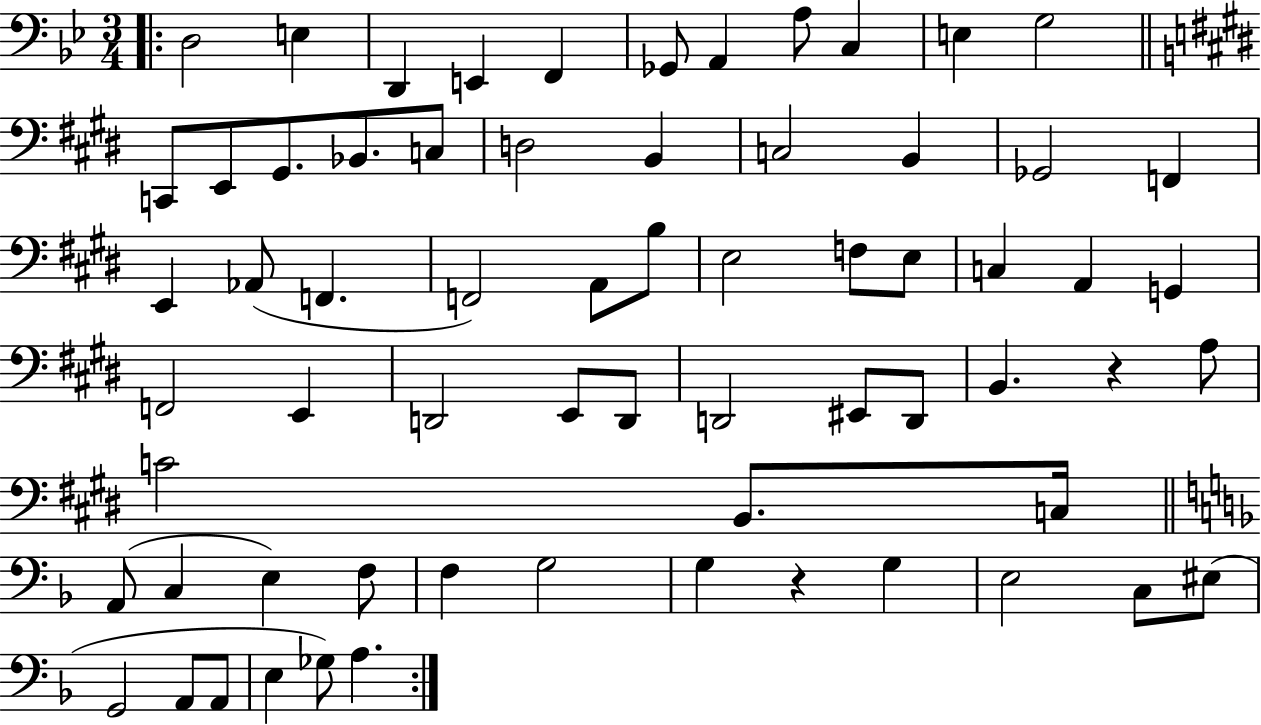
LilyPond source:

{
  \clef bass
  \numericTimeSignature
  \time 3/4
  \key bes \major
  \repeat volta 2 { \bar ".|:" d2 e4 | d,4 e,4 f,4 | ges,8 a,4 a8 c4 | e4 g2 | \break \bar "||" \break \key e \major c,8 e,8 gis,8. bes,8. c8 | d2 b,4 | c2 b,4 | ges,2 f,4 | \break e,4 aes,8( f,4. | f,2) a,8 b8 | e2 f8 e8 | c4 a,4 g,4 | \break f,2 e,4 | d,2 e,8 d,8 | d,2 eis,8 d,8 | b,4. r4 a8 | \break c'2 b,8. c16 | \bar "||" \break \key f \major a,8( c4 e4) f8 | f4 g2 | g4 r4 g4 | e2 c8 eis8( | \break g,2 a,8 a,8 | e4 ges8) a4. | }
}